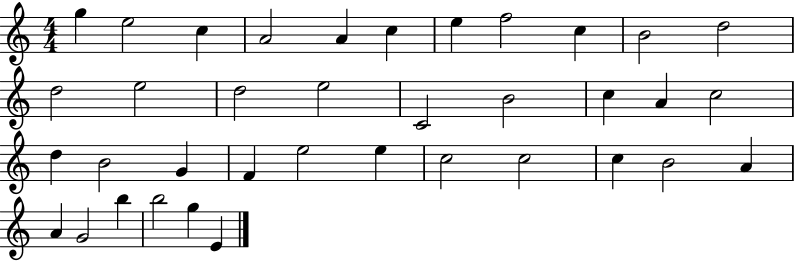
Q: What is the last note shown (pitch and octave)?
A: E4